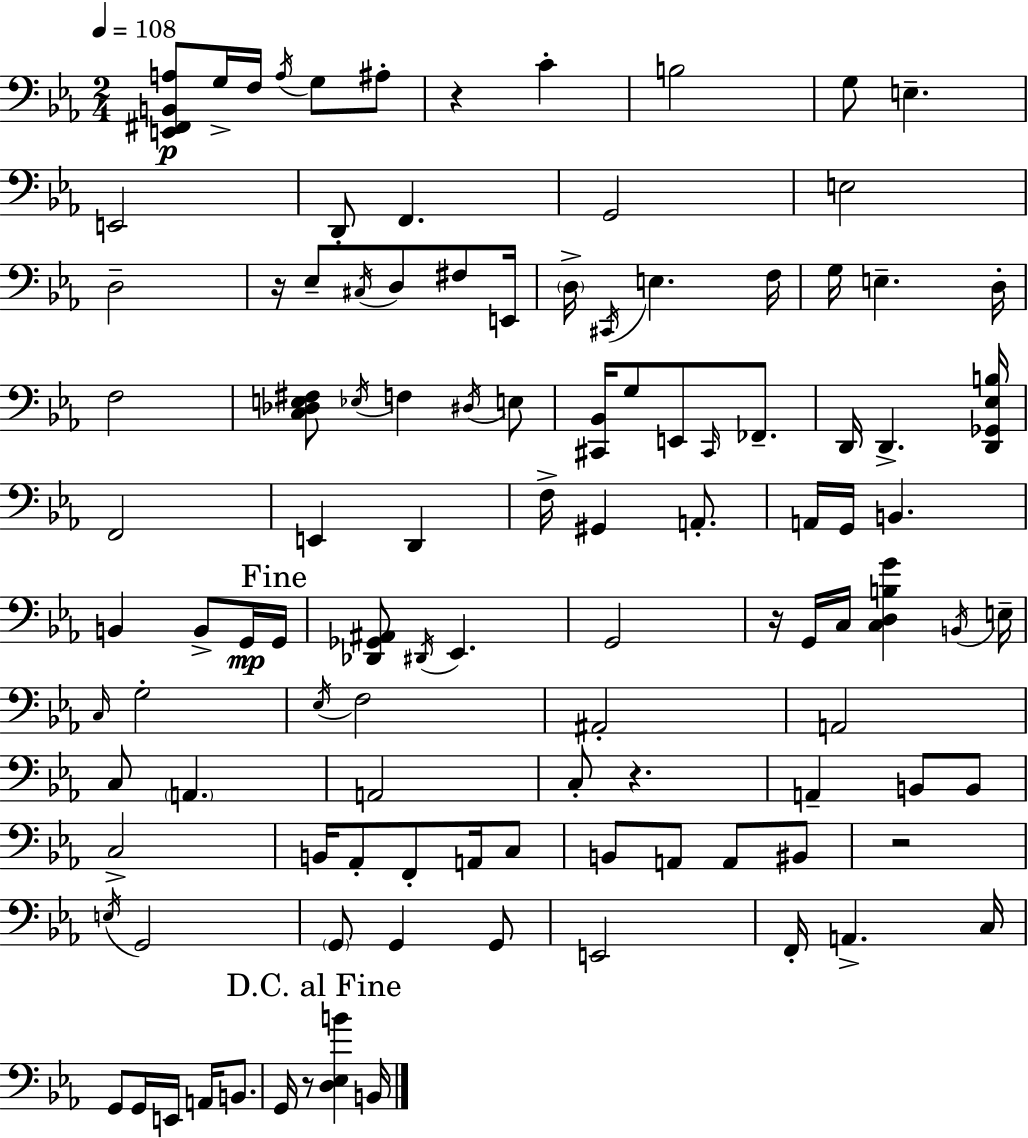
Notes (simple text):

[E2,F#2,B2,A3]/e G3/s F3/s {A3/s} G3/e A#3/e R/q C4/q B3/h G3/e E3/q. E2/h D2/e F2/q. G2/h E3/h D3/h R/s Eb3/e {C#3/s} D3/e F#3/e E2/s D3/s {C#2/s} E3/q. F3/s G3/s E3/q. D3/s F3/h [C3,Db3,E3,F#3]/e {Eb3/s} F3/q {D#3/s} E3/e [C#2,Bb2]/s G3/e E2/e {C#2/s} Fb2/e. D2/s D2/q. [D2,Gb2,Eb3,B3]/s F2/h E2/q D2/q F3/s G#2/q A2/e. A2/s G2/s B2/q. B2/q B2/e G2/s G2/s [Db2,Gb2,A#2]/e {D#2/s} Eb2/q. G2/h R/s G2/s C3/s [C3,D3,B3,G4]/q {B2/s} E3/s {C3/s} G3/h {Eb3/s} F3/h A#2/h A2/h C3/e A2/q. A2/h C3/e R/q. A2/q B2/e B2/e C3/h B2/s Ab2/e F2/e A2/s C3/e B2/e A2/e A2/e B#2/e R/h {E3/s} G2/h G2/e G2/q G2/e E2/h F2/s A2/q. C3/s G2/e G2/s E2/s A2/s B2/e. G2/s R/e [D3,Eb3,B4]/q B2/s